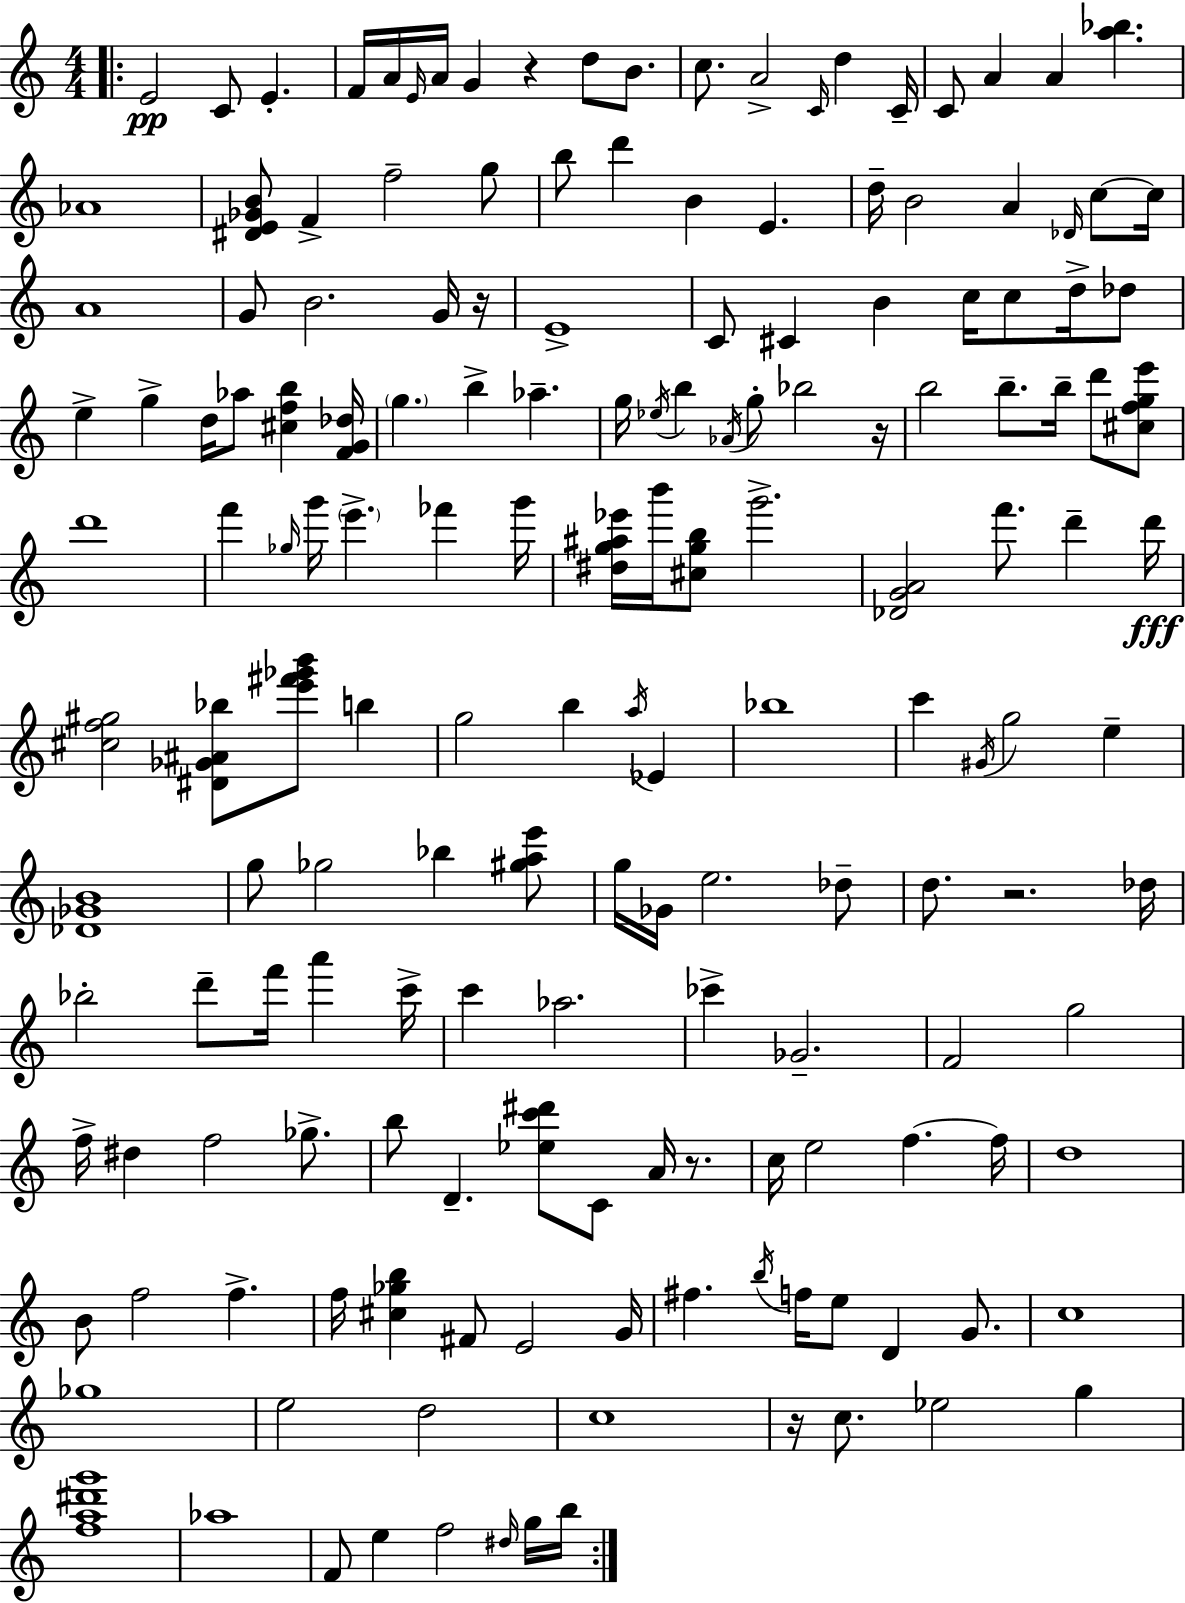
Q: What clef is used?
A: treble